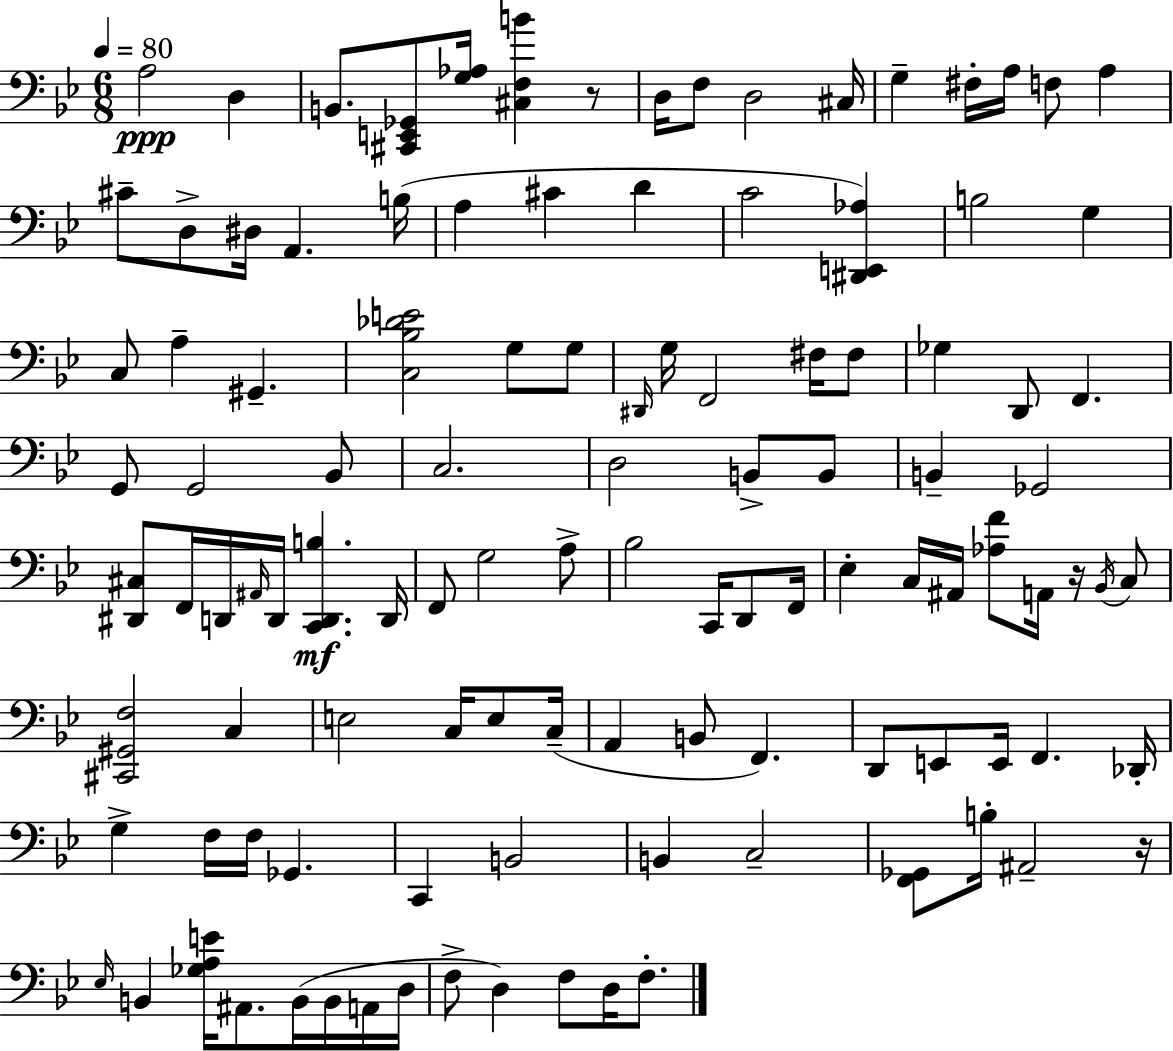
{
  \clef bass
  \numericTimeSignature
  \time 6/8
  \key bes \major
  \tempo 4 = 80
  a2\ppp d4 | b,8. <cis, e, ges,>8 <g aes>16 <cis f b'>4 r8 | d16 f8 d2 cis16 | g4-- fis16-. a16 f8 a4 | \break cis'8-- d8-> dis16 a,4. b16( | a4 cis'4 d'4 | c'2 <dis, e, aes>4) | b2 g4 | \break c8 a4-- gis,4.-- | <c bes des' e'>2 g8 g8 | \grace { dis,16 } g16 f,2 fis16 fis8 | ges4 d,8 f,4. | \break g,8 g,2 bes,8 | c2. | d2 b,8-> b,8 | b,4-- ges,2 | \break <dis, cis>8 f,16 d,16 \grace { ais,16 } d,16 <c, d, b>4.\mf d,16 | f,8 g2 a8-> | bes2 c,16 d,8 f,16 | ees4-. c16 ais,16 <aes f'>8 a,16 r16 \acciaccatura { bes,16 } c8 | \break <cis, gis, f>2 c4 | e2 c16 e8 c16--( | a,4 b,8 f,4.) | d,8 e,8 e,16 f,4. des,16-. | \break g4-> f16 f16 ges,4. | c,4 b,2 | b,4 c2-- | <f, ges,>8 b16-. ais,2-- r16 | \break \grace { ees16 } b,4 <ges a e'>16 ais,8. b,16( b,16 a,16 d16 | f8-> d4) f8 d16 f8.-. | \bar "|."
}